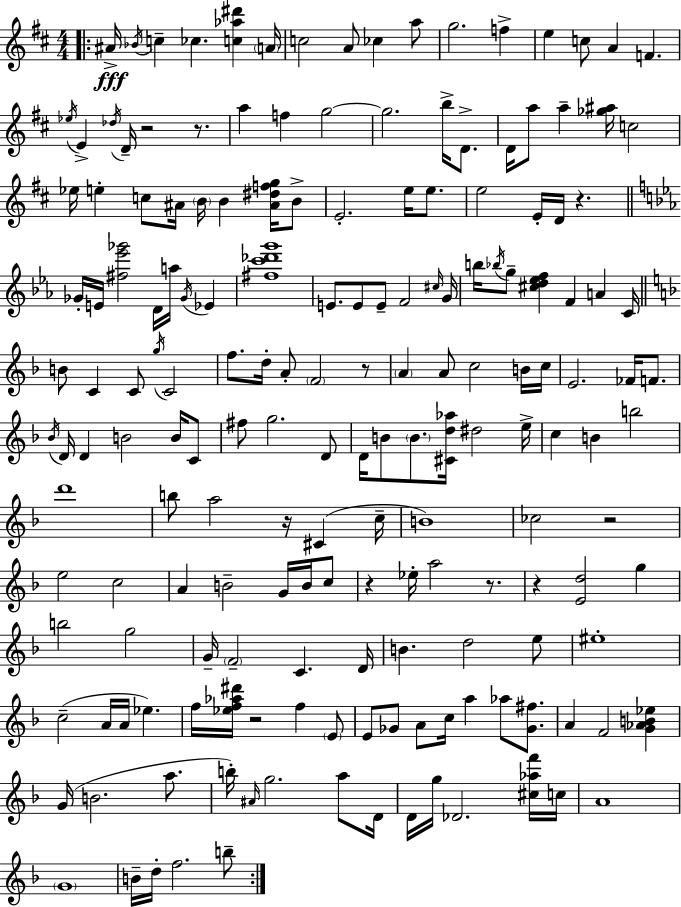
{
  \clef treble
  \numericTimeSignature
  \time 4/4
  \key d \major
  \repeat volta 2 { \bar ".|:" ais'16->\fff \acciaccatura { bes'16 } c''4-- ces''4. <c'' aes'' dis'''>4 \parenthesize a'16 | c''2 a'8 ces''4 a''8 | g''2. f''4-> | e''4 c''8 a'4 f'4. | \break \acciaccatura { ees''16 } e'4-> \acciaccatura { des''16 } d'16-- r2 r8. | a''4 f''4 g''2~ | g''2. b''16-> d'8.-> | d'16 a''8 a''4-- <ges'' ais''>16 c''2 | \break ees''16 e''4-. c''8 ais'16 \parenthesize b'16 b'4 <ais' dis'' f'' g''>16 b'8-> | e'2.-. e''16 e''8. | e''2 e'16-. d'16 r4. | \bar "||" \break \key ees \major ges'16-. e'16 <fis'' ees''' ges'''>2 d'16 a''16 \acciaccatura { ges'16 } ees'4 | <fis'' c''' des''' g'''>1 | e'8. e'8 e'8-- f'2 \grace { cis''16 } g'16 | b''16 \acciaccatura { bes''16 } g''8-- <cis'' d'' ees'' f''>4 f'4 a'4 c'16 | \break \bar "||" \break \key f \major b'8 c'4 c'8 \acciaccatura { g''16 } c'2 | f''8. d''16-. a'8-. \parenthesize f'2 r8 | \parenthesize a'4 a'8 c''2 b'16 c''16 | e'2. fes'16 f'8. | \break \acciaccatura { bes'16 } d'16 d'4 b'2 b'16 c'8 | fis''8 g''2. d'8 | d'16 b'8 \parenthesize b'8. <cis' d'' aes''>16 dis''2 e''16-> | c''4 b'4 b''2 | \break d'''1 | b''8 a''2 r16 cis'4( c''16-- | b'1) | ces''2 r2 | \break e''2 c''2 | a'4 b'2-- g'16 b'16 c''8 | r4 ees''16-. a''2 r8. | r4 <e' d''>2 g''4 | \break b''2 g''2 | g'16-- \parenthesize f'2-- c'4. d'16 | b'4. d''2 e''8 | eis''1-. | \break c''2--( a'16 a'16 ees''4.) | f''16 <ees'' f'' aes'' dis'''>16 r2 f''4 \parenthesize e'8 | e'8 ges'8 a'8 c''16 a''4 aes''8 <ges' fis''>8. | a'4 f'2 <g' aes' b' ees''>4 | \break g'16( b'2. a''8. | b''16-.) \grace { ais'16 } g''2. a''8 d'16 | d'16 g''16 des'2. <cis'' aes'' f'''>16 c''16 | a'1 | \break \parenthesize g'1 | b'16-- d''16-. f''2. b''8-- | }
}